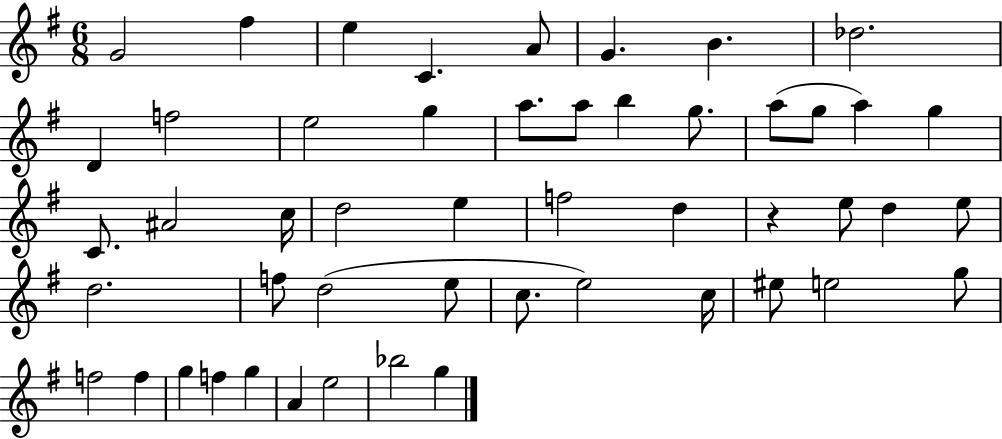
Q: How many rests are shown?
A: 1